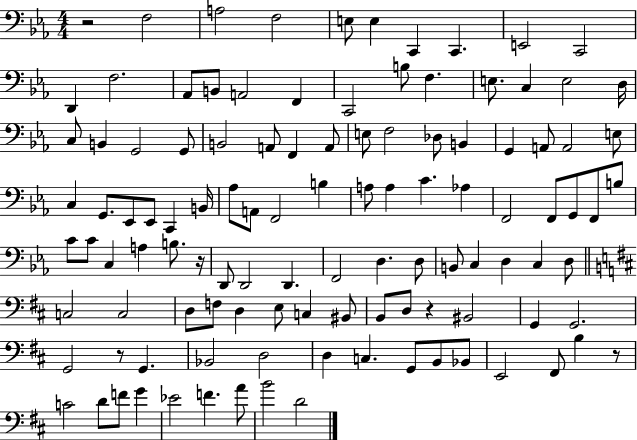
{
  \clef bass
  \numericTimeSignature
  \time 4/4
  \key ees \major
  r2 f2 | a2 f2 | e8 e4 c,4 c,4. | e,2 c,2 | \break d,4 f2. | aes,8 b,8 a,2 f,4 | c,2 b8 f4. | e8. c4 e2 d16 | \break c8 b,4 g,2 g,8 | b,2 a,8 f,4 a,8 | e8 f2 des8 b,4 | g,4 a,8 a,2 e8 | \break c4 g,8. ees,8 ees,8 c,4 b,16 | aes8 a,8 f,2 b4 | a8 a4 c'4. aes4 | f,2 f,8 g,8 f,8 b8 | \break c'8 c'8 c4 a4 b8. r16 | d,8 d,2 d,4. | f,2 d4. d8 | b,8 c4 d4 c4 d8 | \break \bar "||" \break \key b \minor c2 c2 | d8 f8 d4 e8 c4 bis,8 | b,8 d8 r4 bis,2 | g,4 g,2. | \break g,2 r8 g,4. | bes,2 d2 | d4 c4. g,8 b,8 bes,8 | e,2 fis,8 b4 r8 | \break c'2 d'8 f'8 g'4 | ees'2 f'4. a'8 | b'2 d'2 | \bar "|."
}